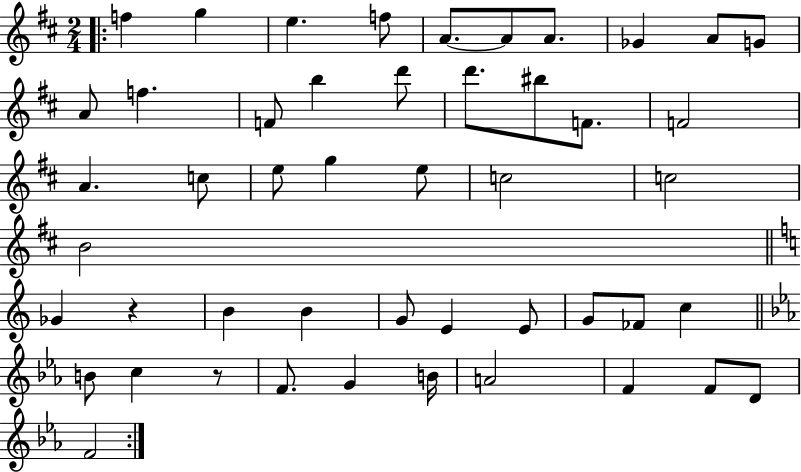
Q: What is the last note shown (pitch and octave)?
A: F4